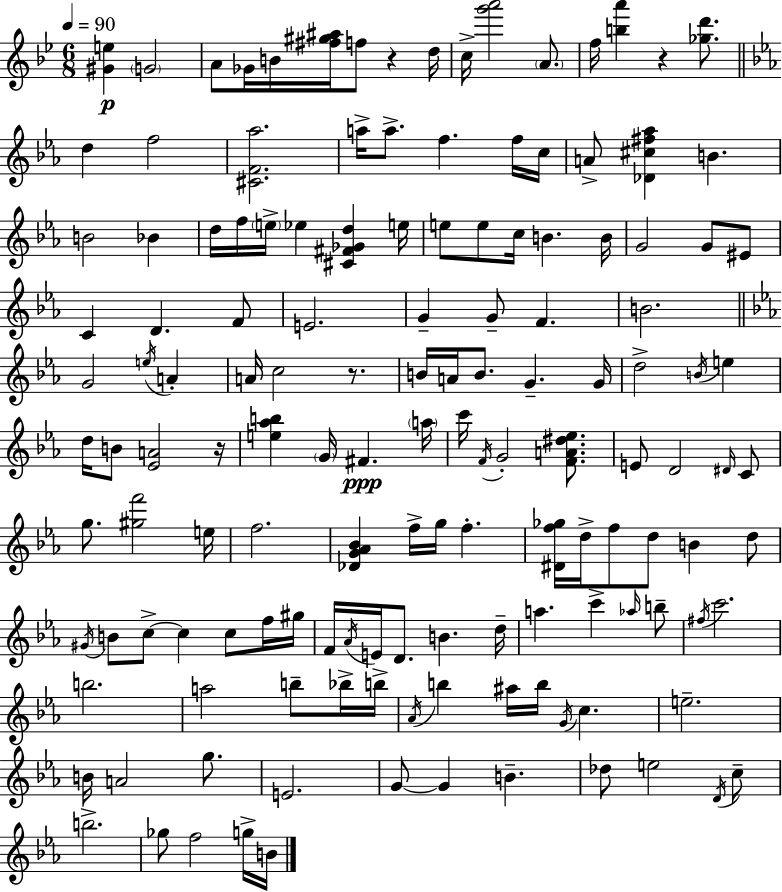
[G#4,E5]/q G4/h A4/e Gb4/s B4/s [F#5,G#5,A#5]/s F5/e R/q D5/s C5/s [G6,A6]/h A4/e. F5/s [B5,A6]/q R/q [Gb5,D6]/e. D5/q F5/h [C#4,F4,Ab5]/h. A5/s A5/e. F5/q. F5/s C5/s A4/e [Db4,C#5,F#5,Ab5]/q B4/q. B4/h Bb4/q D5/s F5/s E5/s Eb5/q [C#4,F#4,Gb4,D5]/q E5/s E5/e E5/e C5/s B4/q. B4/s G4/h G4/e E#4/e C4/q D4/q. F4/e E4/h. G4/q G4/e F4/q. B4/h. G4/h {E5/s} A4/q A4/s C5/h R/e. B4/s A4/s B4/e. G4/q. G4/s D5/h {B4/s} E5/q D5/s B4/e [Eb4,A4]/h R/s [E5,Ab5,B5]/q G4/s F#4/q. A5/s C6/s {F4/s} G4/h [F4,A4,D#5,Eb5]/e. E4/e D4/h {D#4/s} C4/e G5/e. [G#5,F6]/h E5/s F5/h. [Db4,G4,Ab4,Bb4]/q F5/s G5/s F5/q. [D#4,F5,Gb5]/s D5/s F5/e D5/e B4/q D5/e {G#4/s} B4/e C5/e C5/q C5/e F5/s G#5/s F4/s {Ab4/s} E4/s D4/e. B4/q. D5/s A5/q. C6/q {Ab5/s} B5/e {F#5/s} C6/h. B5/h. A5/h B5/e Bb5/s B5/s {Ab4/s} B5/q A#5/s B5/s {G4/s} C5/q. E5/h. B4/s A4/h G5/e. E4/h. G4/e G4/q B4/q. Db5/e E5/h {D4/s} C5/e B5/h. Gb5/e F5/h G5/s B4/s